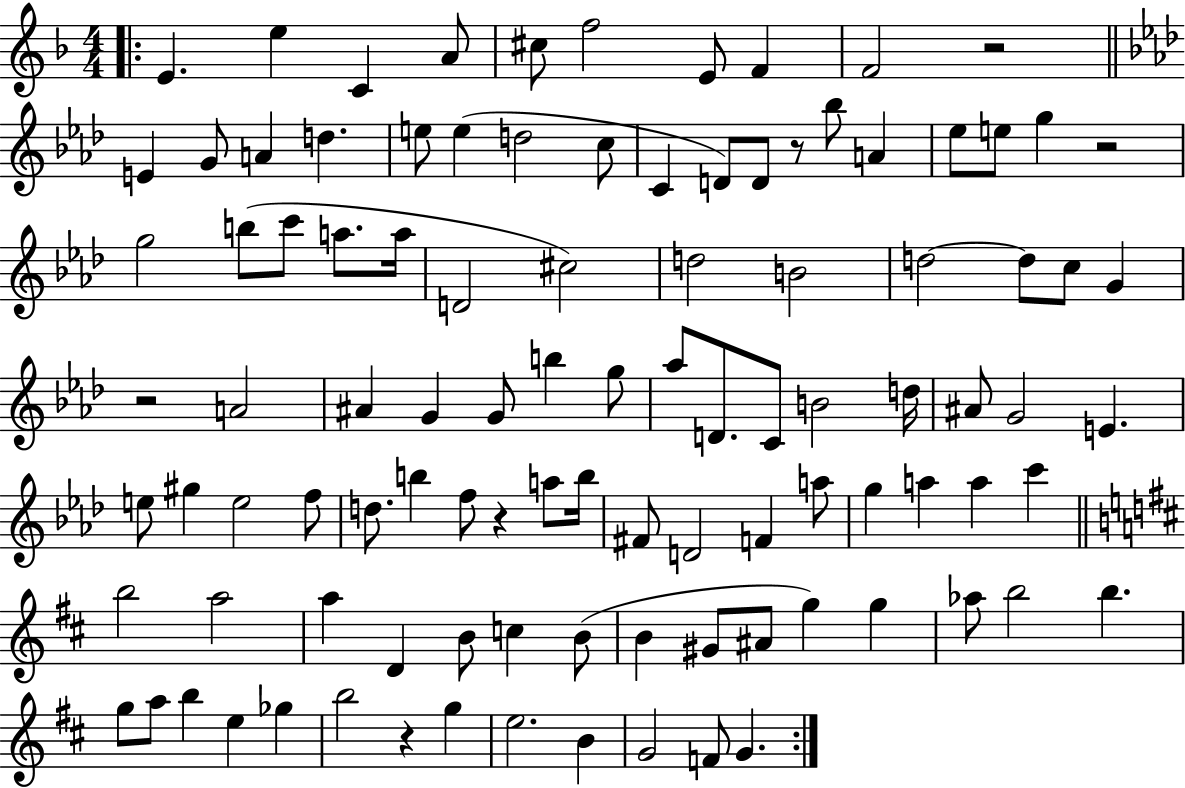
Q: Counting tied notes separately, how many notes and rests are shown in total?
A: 102